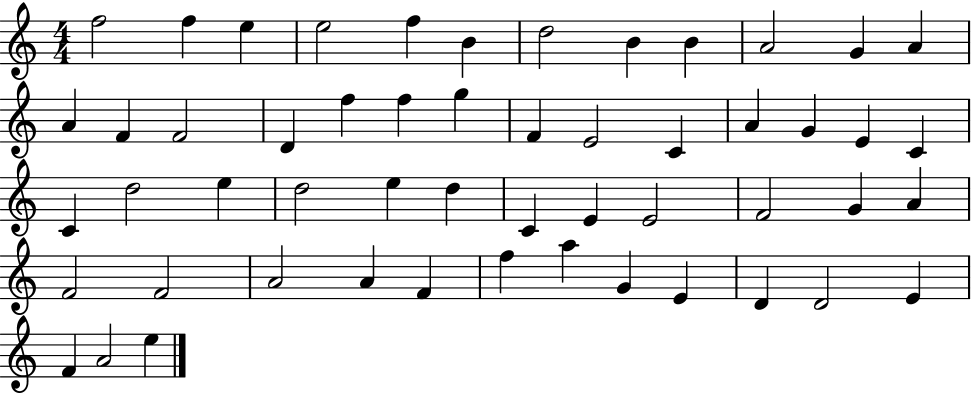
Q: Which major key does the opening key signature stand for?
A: C major